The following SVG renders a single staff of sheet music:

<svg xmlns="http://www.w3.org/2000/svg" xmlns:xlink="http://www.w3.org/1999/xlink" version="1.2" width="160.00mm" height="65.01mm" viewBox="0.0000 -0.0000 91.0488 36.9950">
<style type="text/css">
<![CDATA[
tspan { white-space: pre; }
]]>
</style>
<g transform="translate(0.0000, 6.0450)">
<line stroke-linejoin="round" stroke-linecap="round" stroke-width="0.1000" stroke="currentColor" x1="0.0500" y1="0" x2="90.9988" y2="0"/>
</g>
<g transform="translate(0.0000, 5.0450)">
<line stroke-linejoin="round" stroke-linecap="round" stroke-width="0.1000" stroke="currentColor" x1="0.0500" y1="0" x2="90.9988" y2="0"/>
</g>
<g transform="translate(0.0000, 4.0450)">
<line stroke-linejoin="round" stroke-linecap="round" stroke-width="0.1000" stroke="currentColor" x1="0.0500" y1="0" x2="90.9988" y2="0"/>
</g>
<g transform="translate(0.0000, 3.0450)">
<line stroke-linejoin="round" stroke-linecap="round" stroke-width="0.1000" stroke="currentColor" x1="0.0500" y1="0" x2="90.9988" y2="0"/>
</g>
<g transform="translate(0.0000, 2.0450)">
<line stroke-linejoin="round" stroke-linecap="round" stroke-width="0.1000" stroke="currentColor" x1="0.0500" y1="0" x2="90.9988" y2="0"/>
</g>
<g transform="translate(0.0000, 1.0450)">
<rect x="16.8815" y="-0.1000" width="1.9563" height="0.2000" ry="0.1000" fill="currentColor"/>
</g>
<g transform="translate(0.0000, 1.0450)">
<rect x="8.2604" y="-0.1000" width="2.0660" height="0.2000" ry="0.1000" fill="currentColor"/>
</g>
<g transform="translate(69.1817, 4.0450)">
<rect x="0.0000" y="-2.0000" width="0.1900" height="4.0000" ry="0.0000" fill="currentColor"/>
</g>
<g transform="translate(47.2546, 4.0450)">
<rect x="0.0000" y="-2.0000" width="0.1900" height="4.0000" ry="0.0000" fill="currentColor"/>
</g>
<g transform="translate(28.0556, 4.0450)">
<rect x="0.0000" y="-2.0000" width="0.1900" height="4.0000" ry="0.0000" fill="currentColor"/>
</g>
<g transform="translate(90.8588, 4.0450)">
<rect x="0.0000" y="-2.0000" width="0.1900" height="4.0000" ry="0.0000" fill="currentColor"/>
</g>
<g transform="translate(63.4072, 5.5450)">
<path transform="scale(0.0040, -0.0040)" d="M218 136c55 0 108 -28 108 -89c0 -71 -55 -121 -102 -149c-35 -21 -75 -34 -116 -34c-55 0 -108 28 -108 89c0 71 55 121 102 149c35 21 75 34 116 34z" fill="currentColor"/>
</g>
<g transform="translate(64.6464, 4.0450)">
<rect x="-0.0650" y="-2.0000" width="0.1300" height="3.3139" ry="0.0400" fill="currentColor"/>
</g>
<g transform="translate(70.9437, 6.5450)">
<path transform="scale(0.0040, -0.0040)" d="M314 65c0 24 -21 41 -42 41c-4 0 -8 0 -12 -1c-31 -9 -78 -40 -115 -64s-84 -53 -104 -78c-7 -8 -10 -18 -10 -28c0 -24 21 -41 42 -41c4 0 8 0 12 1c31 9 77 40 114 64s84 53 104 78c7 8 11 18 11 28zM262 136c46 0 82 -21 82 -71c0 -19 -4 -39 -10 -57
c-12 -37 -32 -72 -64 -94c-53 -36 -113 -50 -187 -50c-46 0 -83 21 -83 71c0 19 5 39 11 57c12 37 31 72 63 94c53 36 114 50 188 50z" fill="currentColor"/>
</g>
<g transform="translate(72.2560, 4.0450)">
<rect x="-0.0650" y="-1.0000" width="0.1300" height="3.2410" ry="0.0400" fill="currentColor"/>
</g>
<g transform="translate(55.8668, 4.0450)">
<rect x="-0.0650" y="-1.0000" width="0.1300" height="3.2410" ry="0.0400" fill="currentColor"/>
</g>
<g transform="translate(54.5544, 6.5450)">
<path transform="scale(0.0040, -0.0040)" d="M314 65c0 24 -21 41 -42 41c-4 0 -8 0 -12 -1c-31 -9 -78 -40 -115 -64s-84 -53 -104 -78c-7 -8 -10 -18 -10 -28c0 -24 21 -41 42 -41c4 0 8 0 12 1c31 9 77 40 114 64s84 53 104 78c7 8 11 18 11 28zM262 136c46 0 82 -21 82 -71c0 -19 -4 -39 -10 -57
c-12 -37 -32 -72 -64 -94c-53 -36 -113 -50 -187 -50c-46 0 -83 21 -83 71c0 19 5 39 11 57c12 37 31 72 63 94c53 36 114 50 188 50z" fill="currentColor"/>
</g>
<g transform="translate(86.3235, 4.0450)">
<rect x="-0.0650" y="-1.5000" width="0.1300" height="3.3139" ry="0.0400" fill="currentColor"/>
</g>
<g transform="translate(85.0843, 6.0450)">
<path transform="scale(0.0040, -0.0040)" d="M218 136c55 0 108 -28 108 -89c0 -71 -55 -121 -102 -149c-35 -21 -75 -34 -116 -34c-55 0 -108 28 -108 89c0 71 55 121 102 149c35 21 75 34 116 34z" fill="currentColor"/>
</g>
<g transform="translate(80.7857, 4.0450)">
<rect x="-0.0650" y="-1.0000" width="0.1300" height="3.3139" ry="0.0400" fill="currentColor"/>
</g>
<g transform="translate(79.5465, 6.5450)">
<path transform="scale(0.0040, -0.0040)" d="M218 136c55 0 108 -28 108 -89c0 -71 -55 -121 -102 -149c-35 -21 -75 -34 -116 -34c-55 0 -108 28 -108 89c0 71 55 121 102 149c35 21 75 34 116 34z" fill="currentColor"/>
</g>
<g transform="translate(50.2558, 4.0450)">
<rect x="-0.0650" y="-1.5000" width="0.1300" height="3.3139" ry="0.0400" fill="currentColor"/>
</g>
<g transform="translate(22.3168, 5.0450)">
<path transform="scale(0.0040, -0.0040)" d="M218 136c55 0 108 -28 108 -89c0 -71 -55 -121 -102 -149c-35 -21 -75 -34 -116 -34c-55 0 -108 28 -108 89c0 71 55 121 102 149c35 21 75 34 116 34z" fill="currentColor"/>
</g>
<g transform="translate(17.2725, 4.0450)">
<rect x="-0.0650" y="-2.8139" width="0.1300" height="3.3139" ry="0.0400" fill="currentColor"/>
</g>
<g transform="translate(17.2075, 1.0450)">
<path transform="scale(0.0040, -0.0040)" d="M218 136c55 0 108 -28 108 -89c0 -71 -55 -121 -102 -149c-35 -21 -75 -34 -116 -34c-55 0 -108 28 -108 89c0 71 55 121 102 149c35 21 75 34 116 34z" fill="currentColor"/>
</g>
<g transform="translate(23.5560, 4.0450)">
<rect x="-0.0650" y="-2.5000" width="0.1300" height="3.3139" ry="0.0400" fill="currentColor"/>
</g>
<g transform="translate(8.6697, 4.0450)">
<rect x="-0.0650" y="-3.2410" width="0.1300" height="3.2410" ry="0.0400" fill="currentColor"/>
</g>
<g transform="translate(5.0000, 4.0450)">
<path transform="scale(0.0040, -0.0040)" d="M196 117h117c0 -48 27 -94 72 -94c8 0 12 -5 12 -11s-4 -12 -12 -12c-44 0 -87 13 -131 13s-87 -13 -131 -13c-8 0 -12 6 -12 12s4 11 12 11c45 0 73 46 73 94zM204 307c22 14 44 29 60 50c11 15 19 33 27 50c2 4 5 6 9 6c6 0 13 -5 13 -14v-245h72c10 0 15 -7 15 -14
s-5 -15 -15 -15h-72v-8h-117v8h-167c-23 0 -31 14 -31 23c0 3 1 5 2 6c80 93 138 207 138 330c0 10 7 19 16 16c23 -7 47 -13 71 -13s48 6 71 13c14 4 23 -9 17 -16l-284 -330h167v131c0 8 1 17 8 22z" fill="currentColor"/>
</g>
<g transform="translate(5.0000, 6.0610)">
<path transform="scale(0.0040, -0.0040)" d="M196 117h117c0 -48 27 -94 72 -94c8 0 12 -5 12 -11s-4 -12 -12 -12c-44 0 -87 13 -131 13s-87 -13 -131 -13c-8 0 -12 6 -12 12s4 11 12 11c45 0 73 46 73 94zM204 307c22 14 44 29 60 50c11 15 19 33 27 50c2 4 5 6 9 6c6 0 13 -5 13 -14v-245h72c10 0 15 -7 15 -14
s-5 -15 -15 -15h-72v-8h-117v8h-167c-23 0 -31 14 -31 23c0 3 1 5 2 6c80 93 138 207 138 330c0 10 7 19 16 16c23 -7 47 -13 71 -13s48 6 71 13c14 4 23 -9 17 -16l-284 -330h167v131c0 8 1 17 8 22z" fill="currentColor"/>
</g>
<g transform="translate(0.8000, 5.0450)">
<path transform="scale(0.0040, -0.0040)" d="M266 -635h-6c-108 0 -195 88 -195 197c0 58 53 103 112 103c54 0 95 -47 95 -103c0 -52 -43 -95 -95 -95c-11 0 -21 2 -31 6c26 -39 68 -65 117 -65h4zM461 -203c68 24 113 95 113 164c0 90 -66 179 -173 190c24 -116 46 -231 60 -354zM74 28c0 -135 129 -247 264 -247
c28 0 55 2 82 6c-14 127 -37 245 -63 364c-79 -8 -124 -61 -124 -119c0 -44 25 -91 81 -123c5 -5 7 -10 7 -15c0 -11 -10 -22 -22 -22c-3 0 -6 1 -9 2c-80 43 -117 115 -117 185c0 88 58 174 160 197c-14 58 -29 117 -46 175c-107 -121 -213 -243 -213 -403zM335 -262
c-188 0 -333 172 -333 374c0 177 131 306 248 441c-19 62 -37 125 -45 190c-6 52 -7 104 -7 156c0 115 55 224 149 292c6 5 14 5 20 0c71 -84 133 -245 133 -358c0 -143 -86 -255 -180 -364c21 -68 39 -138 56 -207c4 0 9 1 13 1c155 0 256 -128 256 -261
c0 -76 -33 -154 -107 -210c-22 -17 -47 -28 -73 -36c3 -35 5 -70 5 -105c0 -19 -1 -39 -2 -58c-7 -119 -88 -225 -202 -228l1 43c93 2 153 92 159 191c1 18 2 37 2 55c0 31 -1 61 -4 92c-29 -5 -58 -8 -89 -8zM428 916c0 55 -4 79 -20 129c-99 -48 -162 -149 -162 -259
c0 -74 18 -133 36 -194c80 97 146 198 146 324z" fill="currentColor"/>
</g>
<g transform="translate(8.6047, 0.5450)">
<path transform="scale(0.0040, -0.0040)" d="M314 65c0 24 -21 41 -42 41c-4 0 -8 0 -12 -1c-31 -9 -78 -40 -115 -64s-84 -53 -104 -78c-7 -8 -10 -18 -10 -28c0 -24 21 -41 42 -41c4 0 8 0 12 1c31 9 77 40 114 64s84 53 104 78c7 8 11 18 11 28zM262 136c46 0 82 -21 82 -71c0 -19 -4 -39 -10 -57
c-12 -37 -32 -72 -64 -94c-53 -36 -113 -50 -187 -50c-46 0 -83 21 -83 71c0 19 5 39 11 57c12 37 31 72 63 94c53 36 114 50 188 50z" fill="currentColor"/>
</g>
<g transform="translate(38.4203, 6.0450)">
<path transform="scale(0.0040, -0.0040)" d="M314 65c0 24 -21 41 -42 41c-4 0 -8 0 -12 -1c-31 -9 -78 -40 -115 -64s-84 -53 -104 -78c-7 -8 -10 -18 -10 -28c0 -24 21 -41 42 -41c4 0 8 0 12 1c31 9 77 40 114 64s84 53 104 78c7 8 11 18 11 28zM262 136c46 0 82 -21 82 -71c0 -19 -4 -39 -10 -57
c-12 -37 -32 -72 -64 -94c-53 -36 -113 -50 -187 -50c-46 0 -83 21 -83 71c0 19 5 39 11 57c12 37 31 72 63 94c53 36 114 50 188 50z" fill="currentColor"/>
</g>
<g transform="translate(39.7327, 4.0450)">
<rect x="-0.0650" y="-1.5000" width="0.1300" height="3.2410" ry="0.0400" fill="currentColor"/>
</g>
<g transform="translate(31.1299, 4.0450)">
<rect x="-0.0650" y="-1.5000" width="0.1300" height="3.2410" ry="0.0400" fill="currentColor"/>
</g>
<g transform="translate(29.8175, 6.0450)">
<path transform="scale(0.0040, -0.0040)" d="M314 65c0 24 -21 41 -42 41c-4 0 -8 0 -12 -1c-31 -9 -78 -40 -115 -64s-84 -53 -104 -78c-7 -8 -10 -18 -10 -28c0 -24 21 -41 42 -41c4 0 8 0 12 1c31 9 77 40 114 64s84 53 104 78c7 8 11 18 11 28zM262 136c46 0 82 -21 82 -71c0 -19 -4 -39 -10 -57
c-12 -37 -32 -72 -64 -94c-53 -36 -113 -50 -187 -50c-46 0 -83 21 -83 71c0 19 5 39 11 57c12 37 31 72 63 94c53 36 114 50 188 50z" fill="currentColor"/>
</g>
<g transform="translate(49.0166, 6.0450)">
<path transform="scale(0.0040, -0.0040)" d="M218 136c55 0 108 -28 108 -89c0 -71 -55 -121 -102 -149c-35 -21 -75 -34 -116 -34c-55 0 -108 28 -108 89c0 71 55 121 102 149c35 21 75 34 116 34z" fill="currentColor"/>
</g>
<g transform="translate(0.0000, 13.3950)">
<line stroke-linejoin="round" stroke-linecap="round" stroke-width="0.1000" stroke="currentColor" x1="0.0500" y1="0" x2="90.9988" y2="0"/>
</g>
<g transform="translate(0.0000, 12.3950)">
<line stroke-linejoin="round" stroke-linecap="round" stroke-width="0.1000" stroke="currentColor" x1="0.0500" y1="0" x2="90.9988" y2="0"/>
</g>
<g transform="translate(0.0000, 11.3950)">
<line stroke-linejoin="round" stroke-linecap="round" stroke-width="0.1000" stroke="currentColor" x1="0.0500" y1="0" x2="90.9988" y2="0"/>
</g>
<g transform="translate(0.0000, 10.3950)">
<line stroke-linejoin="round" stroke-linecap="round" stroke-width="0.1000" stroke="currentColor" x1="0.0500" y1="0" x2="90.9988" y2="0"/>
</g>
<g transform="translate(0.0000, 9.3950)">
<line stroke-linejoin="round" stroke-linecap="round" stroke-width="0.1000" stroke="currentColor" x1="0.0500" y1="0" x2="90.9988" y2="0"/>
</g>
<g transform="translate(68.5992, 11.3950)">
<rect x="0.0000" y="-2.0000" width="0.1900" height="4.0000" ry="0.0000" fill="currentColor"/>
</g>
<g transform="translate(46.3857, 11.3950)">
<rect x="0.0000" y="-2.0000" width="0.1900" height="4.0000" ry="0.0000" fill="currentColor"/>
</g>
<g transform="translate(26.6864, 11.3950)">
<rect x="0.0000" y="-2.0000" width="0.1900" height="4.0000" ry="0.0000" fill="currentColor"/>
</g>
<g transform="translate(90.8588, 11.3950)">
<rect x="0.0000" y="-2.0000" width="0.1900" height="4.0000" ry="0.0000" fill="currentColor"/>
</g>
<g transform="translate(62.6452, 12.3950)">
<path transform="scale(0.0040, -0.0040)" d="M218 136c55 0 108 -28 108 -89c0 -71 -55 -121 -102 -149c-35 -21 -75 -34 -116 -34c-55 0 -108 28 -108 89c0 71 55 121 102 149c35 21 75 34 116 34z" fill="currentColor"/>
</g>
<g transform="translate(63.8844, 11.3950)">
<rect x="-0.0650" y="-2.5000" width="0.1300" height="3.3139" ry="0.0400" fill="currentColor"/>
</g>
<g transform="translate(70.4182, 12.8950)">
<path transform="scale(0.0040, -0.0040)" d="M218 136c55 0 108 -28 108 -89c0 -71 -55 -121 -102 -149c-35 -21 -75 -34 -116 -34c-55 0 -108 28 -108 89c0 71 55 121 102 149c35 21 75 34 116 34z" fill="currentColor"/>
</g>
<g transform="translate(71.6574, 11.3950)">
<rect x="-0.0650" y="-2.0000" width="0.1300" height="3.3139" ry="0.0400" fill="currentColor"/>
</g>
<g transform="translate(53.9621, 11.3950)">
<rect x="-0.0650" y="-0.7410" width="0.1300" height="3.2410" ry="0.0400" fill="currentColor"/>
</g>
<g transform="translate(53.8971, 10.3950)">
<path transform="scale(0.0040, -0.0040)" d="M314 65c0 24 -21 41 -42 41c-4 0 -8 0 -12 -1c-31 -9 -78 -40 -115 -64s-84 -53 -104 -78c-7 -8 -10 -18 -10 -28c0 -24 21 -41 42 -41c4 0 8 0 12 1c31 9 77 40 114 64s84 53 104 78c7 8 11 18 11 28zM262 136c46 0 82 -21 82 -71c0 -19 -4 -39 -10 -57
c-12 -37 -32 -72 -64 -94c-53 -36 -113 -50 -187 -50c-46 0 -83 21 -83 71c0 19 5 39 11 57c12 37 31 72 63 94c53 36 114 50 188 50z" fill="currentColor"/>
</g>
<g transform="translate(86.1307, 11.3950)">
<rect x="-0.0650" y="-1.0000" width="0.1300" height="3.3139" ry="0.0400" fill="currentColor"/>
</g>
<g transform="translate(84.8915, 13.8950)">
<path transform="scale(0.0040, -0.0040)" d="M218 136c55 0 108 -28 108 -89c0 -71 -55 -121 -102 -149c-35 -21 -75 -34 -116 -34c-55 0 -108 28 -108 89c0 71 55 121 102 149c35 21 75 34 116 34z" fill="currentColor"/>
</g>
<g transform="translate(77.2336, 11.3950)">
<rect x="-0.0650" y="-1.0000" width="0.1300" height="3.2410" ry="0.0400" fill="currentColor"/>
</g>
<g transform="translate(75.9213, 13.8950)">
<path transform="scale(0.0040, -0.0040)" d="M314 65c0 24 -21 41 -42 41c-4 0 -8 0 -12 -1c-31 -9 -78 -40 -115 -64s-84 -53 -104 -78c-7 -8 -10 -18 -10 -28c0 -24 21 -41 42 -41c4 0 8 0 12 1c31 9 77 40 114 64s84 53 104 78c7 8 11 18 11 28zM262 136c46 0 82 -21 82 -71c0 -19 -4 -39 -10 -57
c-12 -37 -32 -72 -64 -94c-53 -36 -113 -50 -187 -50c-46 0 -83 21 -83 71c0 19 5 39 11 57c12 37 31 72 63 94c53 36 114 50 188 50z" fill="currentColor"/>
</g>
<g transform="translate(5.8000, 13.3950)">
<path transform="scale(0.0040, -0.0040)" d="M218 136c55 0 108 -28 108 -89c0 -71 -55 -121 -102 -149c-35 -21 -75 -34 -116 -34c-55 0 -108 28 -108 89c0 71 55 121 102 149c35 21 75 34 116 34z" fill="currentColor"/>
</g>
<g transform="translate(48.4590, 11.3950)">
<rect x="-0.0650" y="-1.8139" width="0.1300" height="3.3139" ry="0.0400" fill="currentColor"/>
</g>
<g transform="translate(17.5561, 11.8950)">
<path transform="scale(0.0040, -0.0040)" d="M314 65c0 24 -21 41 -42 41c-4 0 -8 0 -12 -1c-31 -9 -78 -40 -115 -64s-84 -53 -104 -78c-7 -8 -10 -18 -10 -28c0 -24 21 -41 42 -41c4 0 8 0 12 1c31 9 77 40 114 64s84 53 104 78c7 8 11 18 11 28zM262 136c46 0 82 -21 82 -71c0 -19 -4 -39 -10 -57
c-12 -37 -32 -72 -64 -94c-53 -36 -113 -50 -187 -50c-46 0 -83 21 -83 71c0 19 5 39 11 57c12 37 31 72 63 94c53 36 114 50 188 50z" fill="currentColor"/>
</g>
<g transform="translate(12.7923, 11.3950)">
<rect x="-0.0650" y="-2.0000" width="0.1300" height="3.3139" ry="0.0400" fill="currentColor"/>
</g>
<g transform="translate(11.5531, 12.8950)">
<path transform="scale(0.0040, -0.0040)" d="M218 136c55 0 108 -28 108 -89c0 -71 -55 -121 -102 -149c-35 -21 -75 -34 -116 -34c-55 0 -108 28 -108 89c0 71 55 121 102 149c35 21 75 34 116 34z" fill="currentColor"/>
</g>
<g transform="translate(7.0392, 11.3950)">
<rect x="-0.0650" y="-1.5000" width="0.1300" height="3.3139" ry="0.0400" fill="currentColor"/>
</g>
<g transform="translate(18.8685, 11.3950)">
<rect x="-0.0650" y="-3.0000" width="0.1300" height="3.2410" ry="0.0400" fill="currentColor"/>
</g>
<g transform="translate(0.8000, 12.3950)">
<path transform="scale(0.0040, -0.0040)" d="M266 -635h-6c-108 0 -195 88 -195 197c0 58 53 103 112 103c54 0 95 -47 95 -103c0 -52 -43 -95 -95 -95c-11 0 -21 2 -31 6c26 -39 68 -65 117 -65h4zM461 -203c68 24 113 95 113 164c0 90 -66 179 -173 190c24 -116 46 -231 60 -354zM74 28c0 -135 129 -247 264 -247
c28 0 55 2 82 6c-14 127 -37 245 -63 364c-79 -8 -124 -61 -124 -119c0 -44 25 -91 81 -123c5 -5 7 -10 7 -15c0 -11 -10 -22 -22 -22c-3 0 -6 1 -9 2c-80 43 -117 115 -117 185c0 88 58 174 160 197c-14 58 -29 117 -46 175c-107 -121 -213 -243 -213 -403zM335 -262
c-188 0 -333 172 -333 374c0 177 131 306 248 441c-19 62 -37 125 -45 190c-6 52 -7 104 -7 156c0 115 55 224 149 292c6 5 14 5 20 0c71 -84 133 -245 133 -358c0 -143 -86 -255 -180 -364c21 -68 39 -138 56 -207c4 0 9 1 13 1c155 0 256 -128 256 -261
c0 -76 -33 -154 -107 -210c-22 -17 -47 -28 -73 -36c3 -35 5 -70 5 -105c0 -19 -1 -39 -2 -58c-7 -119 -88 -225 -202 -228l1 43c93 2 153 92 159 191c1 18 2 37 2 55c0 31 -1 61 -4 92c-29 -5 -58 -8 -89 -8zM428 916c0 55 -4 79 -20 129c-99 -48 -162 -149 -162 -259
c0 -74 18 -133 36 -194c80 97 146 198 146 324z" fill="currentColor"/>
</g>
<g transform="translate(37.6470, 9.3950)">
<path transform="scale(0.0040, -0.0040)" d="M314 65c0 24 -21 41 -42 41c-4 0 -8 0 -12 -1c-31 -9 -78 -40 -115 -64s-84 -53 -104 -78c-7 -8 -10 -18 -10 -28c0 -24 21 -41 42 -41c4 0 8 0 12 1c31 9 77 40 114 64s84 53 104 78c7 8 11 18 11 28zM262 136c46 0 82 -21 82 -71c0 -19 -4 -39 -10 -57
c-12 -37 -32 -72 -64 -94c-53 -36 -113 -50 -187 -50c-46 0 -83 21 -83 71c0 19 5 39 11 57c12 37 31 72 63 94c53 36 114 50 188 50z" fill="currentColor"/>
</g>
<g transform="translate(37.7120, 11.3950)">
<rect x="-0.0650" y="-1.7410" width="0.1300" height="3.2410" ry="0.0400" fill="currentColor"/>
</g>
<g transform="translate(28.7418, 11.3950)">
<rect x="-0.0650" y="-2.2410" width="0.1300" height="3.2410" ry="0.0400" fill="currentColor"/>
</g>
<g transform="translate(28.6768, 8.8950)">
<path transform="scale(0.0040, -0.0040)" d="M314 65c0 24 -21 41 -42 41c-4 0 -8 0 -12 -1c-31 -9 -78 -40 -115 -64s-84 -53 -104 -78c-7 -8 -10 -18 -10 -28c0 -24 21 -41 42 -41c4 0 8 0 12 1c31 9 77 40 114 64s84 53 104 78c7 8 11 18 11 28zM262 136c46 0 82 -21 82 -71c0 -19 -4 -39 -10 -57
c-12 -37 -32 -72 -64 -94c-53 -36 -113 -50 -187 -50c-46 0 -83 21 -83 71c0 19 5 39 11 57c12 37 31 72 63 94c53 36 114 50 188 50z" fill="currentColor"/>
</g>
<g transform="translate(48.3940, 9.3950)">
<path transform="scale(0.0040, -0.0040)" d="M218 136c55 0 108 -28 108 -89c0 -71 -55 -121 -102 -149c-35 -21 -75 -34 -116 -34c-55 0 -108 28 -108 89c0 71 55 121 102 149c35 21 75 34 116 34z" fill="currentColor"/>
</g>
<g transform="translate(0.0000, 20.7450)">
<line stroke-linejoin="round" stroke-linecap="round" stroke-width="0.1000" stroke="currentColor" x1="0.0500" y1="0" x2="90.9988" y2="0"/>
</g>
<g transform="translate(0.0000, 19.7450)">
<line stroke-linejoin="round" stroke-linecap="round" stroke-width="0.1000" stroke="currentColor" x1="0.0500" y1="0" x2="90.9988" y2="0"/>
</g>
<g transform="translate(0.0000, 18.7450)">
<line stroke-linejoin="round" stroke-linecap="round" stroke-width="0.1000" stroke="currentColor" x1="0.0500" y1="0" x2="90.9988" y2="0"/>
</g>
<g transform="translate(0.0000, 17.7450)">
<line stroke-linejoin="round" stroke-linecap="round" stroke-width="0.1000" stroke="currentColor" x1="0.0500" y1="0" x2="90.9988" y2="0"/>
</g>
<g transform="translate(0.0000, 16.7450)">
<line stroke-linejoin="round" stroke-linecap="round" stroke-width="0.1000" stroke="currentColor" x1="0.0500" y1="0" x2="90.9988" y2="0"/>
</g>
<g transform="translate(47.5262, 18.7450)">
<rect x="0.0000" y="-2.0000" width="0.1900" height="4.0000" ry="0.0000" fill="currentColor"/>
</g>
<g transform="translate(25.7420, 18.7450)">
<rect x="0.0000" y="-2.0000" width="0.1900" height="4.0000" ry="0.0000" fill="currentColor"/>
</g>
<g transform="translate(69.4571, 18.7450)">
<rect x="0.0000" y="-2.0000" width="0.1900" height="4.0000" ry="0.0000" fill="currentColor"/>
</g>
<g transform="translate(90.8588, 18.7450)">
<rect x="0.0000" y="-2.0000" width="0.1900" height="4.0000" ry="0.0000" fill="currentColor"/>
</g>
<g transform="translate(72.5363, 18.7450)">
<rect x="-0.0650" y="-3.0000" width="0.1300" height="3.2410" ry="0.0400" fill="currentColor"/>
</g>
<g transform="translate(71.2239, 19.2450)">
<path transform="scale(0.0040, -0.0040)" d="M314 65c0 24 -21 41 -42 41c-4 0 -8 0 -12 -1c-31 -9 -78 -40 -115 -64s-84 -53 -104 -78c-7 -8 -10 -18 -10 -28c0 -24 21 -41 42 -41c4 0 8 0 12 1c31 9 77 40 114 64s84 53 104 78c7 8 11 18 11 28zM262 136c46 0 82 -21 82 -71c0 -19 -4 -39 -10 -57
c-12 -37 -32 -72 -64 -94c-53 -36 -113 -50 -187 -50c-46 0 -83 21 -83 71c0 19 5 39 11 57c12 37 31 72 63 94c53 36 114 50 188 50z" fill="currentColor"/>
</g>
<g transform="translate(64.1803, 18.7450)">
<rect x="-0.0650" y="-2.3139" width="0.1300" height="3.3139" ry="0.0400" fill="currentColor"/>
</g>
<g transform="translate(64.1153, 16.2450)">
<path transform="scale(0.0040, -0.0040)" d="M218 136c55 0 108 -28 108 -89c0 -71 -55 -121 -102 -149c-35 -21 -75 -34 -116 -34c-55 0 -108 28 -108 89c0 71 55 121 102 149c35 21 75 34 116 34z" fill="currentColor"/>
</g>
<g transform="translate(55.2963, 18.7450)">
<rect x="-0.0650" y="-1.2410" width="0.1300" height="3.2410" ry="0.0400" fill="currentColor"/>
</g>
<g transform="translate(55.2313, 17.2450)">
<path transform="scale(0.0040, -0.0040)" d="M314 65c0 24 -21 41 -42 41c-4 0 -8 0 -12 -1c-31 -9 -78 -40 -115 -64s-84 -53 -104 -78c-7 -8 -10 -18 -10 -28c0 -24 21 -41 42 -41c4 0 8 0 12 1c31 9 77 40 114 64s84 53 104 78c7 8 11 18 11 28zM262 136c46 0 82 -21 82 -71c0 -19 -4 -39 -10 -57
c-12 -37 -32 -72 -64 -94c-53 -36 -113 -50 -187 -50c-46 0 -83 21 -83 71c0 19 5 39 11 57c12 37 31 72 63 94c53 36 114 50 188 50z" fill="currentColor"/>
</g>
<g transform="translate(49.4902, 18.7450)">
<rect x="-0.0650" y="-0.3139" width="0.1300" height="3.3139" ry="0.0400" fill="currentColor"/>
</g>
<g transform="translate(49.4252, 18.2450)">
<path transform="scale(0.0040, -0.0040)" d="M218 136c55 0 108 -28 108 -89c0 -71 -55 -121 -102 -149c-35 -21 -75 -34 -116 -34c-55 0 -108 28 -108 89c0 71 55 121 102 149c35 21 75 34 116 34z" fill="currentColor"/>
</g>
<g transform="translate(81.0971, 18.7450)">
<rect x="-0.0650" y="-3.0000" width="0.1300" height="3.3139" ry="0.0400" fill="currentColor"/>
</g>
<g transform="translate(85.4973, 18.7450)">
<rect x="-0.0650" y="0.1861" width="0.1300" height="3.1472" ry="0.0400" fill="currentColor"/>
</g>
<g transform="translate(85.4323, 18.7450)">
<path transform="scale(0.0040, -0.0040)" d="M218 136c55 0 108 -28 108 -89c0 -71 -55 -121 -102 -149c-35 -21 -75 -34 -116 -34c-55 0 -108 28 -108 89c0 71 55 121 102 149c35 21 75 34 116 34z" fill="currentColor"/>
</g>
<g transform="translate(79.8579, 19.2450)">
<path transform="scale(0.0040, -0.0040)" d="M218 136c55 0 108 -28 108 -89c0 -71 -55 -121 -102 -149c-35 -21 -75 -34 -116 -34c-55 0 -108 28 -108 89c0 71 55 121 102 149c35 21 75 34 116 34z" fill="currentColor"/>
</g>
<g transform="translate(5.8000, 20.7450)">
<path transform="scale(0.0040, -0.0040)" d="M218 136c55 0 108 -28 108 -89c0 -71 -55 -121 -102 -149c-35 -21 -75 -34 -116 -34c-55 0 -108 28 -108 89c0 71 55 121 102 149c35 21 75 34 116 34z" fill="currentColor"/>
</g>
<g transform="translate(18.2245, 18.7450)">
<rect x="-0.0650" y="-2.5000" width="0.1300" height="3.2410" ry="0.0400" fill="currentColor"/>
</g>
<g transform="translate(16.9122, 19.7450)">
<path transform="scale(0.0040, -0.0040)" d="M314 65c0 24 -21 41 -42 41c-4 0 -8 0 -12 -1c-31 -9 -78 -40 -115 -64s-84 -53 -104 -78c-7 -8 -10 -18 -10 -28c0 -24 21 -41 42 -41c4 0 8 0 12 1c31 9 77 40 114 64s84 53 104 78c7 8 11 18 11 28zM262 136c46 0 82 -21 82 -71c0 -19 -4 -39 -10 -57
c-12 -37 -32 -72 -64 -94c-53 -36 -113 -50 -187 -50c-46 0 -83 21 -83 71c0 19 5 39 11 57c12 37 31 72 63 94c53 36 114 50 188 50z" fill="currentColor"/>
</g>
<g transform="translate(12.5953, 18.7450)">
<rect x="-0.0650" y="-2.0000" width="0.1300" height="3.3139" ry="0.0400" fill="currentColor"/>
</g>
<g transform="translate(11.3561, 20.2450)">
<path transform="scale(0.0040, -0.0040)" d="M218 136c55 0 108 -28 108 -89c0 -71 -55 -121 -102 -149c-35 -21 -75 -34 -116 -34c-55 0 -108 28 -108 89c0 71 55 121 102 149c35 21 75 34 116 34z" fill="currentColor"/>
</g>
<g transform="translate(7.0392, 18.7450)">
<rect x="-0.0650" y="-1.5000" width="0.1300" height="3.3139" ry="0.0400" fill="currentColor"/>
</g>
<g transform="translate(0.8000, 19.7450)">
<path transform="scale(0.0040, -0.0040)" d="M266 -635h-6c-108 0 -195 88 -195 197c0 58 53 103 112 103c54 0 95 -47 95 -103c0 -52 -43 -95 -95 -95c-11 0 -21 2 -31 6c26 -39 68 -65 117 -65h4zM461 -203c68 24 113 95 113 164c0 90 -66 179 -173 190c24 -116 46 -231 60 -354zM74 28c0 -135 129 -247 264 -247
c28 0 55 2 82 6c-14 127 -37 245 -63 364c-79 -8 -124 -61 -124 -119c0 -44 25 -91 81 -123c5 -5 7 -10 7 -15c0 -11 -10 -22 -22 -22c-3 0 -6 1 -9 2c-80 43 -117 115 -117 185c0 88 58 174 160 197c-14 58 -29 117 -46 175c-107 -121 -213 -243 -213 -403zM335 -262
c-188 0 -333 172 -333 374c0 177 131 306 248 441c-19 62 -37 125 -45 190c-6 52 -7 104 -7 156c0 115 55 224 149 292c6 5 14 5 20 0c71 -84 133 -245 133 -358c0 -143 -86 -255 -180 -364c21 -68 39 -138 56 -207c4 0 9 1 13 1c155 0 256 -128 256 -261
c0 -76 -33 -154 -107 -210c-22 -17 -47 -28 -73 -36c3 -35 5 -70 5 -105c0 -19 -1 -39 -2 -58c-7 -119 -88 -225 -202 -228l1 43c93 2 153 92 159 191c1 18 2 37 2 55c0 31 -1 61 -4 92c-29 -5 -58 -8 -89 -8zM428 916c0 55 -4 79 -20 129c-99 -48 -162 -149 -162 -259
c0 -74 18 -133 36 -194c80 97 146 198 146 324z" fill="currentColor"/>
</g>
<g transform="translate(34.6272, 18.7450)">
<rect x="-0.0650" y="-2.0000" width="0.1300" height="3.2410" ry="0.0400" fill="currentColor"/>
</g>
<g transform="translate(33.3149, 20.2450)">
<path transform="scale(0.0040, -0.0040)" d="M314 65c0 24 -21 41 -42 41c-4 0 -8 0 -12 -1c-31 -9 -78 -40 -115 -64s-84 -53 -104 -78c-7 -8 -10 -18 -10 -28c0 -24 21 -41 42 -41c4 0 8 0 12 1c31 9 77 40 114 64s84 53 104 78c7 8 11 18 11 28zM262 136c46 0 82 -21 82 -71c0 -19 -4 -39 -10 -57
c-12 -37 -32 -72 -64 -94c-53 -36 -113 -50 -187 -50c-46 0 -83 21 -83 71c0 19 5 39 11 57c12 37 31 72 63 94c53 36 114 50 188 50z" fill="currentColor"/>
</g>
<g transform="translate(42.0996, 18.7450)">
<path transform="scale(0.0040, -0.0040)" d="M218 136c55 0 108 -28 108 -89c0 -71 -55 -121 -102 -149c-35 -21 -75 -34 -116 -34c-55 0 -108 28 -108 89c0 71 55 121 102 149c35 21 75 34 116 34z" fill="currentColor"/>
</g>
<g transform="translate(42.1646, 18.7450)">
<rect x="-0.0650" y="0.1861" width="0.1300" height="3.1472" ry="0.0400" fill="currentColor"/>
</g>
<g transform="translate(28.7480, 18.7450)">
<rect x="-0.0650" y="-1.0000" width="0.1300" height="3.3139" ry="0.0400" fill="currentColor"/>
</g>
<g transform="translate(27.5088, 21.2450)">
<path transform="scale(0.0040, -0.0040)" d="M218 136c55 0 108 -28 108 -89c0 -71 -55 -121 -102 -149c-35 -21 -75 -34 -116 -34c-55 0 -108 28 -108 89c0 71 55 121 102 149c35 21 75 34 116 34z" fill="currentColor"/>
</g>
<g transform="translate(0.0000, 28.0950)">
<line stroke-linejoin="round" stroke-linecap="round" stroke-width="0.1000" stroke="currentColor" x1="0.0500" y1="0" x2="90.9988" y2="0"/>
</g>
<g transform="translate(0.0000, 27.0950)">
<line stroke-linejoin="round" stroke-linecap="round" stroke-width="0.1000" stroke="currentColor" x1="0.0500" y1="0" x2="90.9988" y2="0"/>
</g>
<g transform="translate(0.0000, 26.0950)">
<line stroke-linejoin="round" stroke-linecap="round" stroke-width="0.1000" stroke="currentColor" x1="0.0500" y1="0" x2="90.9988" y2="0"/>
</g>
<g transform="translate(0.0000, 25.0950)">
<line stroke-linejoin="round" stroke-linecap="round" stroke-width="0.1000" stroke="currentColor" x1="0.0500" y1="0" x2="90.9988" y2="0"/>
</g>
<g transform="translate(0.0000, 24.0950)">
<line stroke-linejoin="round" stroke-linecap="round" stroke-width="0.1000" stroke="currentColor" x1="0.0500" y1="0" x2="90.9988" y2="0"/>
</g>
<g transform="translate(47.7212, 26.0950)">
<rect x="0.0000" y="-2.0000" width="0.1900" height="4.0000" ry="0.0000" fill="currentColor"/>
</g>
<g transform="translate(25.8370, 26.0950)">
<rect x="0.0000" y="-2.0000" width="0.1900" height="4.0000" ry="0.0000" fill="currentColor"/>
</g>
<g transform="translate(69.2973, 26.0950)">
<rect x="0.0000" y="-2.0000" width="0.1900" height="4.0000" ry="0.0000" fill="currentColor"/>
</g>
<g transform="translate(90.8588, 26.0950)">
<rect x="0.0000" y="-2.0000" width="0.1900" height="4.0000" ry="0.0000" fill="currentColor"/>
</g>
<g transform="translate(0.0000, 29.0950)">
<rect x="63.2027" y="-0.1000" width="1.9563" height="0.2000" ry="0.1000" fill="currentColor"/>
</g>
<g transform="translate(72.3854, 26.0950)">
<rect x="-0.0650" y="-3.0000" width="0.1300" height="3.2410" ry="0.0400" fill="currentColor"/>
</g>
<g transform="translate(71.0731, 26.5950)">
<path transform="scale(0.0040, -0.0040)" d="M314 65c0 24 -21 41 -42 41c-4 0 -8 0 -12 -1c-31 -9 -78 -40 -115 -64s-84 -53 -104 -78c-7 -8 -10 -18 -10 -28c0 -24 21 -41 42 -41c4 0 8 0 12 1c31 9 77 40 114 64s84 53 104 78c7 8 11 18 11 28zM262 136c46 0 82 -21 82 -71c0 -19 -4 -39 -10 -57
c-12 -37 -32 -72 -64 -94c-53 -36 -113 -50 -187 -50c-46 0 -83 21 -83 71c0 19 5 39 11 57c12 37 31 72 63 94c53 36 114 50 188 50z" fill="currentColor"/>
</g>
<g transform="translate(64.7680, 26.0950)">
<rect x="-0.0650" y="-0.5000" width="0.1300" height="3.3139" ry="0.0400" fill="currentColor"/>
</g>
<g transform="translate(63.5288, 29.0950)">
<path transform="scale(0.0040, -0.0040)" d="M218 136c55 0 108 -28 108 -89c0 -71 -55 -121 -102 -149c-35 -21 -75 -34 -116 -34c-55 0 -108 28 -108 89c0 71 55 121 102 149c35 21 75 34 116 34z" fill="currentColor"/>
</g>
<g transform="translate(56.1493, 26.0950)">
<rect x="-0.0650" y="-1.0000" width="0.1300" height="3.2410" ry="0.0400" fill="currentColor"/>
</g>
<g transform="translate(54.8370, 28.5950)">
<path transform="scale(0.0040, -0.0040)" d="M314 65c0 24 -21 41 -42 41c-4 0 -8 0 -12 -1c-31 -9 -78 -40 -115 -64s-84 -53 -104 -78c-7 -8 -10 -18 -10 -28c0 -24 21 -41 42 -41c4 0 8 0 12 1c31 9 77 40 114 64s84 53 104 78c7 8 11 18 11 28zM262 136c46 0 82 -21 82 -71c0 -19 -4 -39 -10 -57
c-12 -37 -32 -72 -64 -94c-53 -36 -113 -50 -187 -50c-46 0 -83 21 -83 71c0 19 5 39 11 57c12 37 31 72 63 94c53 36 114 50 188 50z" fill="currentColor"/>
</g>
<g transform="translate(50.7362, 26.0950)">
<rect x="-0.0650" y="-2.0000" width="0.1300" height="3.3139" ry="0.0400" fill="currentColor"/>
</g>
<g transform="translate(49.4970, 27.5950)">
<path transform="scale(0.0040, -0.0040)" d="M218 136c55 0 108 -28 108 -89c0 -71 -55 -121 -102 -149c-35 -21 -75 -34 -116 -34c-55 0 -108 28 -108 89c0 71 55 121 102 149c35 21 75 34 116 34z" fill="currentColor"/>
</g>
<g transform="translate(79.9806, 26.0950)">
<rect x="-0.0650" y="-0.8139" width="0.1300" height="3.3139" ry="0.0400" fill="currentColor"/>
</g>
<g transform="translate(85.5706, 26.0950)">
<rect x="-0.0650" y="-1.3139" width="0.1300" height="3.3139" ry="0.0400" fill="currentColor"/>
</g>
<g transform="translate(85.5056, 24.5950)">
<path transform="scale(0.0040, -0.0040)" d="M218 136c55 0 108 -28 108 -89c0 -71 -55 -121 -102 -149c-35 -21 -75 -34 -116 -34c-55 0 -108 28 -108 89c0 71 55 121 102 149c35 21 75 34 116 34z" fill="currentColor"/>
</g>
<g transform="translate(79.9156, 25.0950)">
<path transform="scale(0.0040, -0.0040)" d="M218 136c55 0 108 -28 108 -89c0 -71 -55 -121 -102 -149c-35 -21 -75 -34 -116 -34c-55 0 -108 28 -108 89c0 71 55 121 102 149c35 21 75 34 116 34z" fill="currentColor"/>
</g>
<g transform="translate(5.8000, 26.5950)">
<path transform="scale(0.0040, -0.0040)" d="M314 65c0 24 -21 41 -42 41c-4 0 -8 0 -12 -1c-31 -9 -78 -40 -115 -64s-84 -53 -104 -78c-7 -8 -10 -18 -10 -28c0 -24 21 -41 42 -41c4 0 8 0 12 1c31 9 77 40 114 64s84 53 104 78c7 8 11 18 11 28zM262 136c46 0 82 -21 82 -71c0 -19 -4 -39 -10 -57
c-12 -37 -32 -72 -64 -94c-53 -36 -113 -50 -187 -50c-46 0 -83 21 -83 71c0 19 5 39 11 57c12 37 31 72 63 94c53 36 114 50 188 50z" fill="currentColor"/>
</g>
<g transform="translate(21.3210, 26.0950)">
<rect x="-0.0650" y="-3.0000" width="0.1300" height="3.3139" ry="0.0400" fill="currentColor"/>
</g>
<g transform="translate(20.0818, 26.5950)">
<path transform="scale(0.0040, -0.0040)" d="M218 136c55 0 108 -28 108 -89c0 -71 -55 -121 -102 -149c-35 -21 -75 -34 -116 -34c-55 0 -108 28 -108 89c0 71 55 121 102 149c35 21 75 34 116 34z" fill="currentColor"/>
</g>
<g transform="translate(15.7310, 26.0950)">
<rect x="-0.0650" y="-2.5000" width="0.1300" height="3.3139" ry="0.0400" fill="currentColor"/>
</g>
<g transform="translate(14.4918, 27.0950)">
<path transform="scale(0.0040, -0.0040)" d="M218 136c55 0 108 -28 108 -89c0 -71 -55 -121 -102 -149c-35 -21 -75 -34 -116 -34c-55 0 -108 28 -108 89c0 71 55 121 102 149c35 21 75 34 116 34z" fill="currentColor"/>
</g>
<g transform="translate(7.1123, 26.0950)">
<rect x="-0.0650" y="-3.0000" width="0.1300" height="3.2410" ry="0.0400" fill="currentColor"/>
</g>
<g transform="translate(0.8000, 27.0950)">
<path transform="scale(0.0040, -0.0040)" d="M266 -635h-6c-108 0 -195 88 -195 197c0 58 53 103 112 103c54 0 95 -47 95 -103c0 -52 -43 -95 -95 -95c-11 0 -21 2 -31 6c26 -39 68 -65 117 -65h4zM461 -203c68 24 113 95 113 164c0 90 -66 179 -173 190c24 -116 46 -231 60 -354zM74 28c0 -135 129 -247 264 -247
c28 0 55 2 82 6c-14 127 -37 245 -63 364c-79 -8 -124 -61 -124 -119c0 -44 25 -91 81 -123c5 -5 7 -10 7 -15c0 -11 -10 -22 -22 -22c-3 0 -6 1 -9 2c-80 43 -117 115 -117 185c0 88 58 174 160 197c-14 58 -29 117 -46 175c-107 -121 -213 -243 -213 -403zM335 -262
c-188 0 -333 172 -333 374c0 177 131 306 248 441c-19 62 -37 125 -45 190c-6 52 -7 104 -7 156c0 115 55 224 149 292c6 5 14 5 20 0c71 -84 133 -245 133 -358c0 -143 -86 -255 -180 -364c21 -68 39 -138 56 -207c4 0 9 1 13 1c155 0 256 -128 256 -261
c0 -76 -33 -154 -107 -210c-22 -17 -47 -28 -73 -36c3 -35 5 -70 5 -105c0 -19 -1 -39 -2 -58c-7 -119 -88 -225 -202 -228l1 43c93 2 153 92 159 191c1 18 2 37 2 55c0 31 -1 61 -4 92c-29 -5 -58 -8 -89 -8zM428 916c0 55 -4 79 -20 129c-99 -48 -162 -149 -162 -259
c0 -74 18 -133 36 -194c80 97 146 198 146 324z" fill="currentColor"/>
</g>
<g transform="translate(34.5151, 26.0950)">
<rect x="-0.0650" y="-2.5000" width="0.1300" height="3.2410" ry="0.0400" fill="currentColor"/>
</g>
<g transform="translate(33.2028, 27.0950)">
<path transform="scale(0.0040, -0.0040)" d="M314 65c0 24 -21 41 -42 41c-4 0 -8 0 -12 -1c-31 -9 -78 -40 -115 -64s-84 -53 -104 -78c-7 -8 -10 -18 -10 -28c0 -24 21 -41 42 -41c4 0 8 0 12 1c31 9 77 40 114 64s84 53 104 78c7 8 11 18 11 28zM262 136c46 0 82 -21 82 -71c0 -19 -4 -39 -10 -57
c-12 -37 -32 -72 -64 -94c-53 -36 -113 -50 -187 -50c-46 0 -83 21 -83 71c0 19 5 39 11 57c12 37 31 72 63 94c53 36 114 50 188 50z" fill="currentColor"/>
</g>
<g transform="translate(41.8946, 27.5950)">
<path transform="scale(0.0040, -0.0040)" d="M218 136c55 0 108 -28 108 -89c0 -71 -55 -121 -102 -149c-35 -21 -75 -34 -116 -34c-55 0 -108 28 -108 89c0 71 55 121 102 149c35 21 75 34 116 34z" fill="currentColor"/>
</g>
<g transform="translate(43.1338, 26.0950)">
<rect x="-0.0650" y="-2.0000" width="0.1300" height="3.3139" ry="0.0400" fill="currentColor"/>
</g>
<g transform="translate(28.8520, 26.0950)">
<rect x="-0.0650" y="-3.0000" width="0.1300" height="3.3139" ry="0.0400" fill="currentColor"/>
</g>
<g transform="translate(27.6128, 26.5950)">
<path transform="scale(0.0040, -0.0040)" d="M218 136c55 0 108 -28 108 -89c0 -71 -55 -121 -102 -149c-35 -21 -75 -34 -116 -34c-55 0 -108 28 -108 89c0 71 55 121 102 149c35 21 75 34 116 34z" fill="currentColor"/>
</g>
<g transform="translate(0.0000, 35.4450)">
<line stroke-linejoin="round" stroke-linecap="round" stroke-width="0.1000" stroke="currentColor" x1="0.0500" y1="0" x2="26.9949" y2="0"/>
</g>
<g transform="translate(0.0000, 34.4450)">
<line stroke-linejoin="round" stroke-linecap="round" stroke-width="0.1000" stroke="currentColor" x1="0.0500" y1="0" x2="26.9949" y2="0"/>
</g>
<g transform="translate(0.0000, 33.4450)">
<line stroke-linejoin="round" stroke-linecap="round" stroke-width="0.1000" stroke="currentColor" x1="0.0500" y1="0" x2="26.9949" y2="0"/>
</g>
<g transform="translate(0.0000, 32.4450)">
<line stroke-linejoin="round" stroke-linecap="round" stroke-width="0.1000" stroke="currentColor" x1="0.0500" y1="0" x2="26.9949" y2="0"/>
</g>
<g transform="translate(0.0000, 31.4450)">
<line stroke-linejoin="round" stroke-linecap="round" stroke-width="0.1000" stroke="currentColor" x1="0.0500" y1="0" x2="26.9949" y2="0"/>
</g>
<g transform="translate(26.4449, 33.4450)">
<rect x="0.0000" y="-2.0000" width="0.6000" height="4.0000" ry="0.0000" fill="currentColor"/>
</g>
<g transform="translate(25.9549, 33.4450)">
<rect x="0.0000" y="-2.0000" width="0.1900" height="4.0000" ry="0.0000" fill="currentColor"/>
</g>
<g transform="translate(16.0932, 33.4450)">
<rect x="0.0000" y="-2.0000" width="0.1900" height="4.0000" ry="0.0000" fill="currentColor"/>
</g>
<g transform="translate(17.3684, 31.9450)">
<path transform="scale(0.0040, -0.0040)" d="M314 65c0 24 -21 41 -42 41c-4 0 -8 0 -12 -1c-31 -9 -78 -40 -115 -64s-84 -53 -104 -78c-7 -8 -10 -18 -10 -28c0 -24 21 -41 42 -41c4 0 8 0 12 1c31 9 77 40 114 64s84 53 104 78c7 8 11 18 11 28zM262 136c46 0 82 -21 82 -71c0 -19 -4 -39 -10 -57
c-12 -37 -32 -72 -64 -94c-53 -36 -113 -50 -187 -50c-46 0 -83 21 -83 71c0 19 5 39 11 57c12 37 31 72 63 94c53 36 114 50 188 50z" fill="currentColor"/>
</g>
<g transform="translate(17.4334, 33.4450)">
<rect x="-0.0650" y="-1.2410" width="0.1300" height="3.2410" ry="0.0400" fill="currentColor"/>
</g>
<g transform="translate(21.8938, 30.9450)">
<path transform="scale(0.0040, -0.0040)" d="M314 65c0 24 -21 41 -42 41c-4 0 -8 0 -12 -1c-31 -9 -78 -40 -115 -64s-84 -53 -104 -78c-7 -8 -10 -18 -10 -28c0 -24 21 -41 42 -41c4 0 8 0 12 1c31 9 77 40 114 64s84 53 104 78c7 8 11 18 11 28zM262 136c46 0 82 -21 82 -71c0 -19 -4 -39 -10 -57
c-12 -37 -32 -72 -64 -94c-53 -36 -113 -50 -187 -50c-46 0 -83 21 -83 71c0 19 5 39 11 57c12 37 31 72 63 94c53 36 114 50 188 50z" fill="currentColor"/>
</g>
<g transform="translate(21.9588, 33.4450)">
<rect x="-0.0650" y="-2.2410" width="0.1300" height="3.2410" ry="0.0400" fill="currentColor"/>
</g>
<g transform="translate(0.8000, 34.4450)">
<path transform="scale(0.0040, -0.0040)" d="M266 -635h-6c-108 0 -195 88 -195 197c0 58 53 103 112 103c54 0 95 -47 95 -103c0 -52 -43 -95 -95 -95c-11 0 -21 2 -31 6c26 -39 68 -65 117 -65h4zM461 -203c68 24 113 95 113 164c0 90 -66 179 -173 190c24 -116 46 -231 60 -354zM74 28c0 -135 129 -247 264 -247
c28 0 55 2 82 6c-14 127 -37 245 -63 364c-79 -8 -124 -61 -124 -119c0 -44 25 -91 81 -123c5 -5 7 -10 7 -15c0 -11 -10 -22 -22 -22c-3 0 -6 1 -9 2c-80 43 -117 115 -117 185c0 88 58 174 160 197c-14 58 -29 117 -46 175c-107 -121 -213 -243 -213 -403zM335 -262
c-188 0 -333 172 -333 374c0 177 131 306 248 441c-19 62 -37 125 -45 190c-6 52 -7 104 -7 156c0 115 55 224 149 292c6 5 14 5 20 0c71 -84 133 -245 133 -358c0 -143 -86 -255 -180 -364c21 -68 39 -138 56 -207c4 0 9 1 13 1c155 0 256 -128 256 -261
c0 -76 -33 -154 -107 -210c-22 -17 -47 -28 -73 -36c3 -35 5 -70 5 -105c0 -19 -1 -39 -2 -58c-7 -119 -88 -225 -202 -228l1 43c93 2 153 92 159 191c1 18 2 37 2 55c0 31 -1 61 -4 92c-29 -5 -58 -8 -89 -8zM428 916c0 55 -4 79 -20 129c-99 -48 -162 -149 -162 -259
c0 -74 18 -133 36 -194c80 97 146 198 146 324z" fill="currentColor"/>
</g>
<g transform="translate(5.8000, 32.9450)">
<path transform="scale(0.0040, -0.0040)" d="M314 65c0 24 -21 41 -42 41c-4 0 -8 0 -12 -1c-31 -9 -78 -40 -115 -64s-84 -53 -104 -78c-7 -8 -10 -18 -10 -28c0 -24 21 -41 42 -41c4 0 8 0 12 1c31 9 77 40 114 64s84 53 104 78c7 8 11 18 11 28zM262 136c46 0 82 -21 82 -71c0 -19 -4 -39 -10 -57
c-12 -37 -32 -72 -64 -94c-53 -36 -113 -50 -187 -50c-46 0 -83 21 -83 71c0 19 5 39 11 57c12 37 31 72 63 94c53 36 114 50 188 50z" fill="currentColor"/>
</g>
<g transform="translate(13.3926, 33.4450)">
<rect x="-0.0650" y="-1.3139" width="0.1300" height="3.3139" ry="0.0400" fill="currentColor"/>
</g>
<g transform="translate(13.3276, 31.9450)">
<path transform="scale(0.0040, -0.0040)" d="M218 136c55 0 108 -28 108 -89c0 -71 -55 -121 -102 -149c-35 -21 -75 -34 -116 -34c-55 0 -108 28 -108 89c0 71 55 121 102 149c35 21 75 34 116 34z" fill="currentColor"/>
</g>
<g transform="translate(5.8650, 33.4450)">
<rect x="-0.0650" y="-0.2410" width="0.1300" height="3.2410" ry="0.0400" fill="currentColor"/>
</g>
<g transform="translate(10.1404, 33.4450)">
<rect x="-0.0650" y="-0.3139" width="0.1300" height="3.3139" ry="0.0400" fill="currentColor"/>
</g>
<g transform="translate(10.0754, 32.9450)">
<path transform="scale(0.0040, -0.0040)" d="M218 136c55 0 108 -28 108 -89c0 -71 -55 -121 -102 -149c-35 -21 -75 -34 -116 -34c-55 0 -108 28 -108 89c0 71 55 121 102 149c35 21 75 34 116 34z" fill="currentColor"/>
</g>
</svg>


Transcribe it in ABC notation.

X:1
T:
M:4/4
L:1/8
K:C
b4 a2 G2 | E4 E4 | E2 D4 F2 | D4 D2 E2 |
E2 F2 A4 | g4 f4 | f2 d4 G2 | F2 D4 D2 |
E2 F2 G4 | D2 F4 B2 | c2 e4 g2 | A4 A2 B2 |
A4 G2 A2 | A2 G4 F2 | F2 D4 C2 | A4 d2 e2 |
c4 c2 e2 | e4 g4 |]